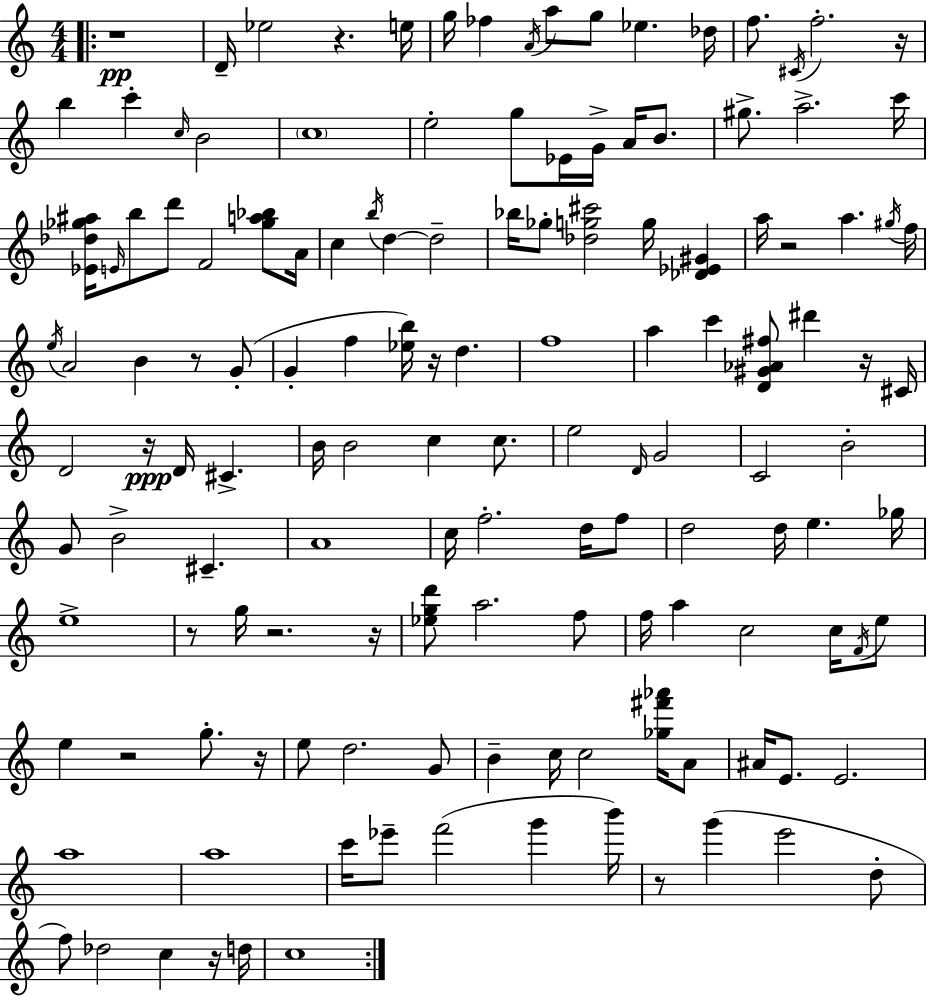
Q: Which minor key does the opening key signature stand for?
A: A minor